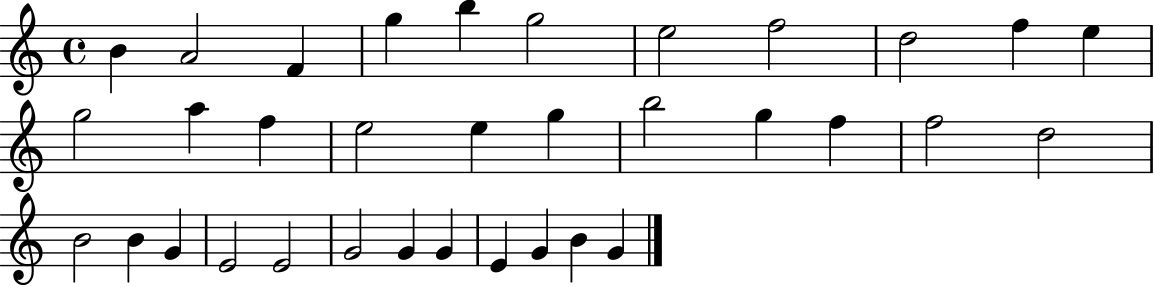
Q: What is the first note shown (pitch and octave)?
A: B4